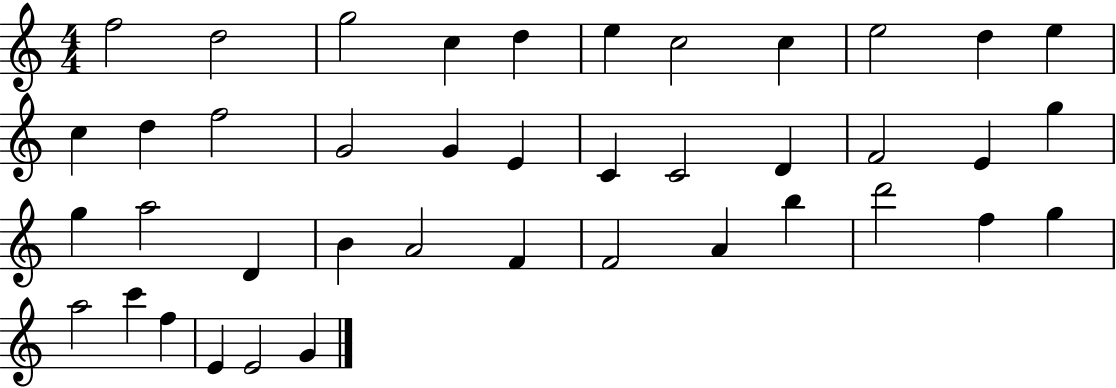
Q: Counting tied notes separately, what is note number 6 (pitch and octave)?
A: E5